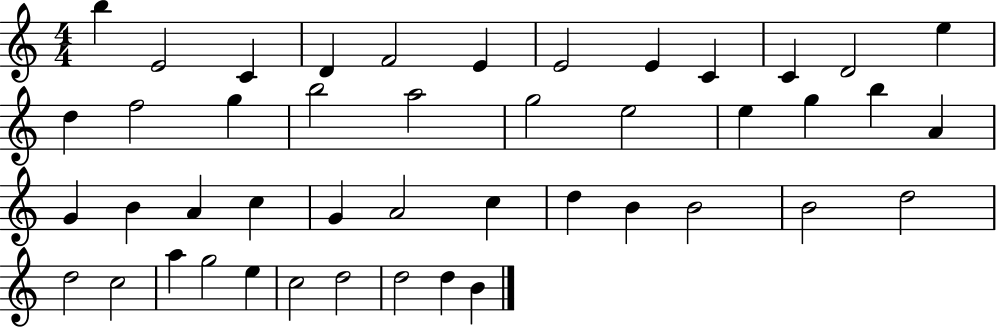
{
  \clef treble
  \numericTimeSignature
  \time 4/4
  \key c \major
  b''4 e'2 c'4 | d'4 f'2 e'4 | e'2 e'4 c'4 | c'4 d'2 e''4 | \break d''4 f''2 g''4 | b''2 a''2 | g''2 e''2 | e''4 g''4 b''4 a'4 | \break g'4 b'4 a'4 c''4 | g'4 a'2 c''4 | d''4 b'4 b'2 | b'2 d''2 | \break d''2 c''2 | a''4 g''2 e''4 | c''2 d''2 | d''2 d''4 b'4 | \break \bar "|."
}